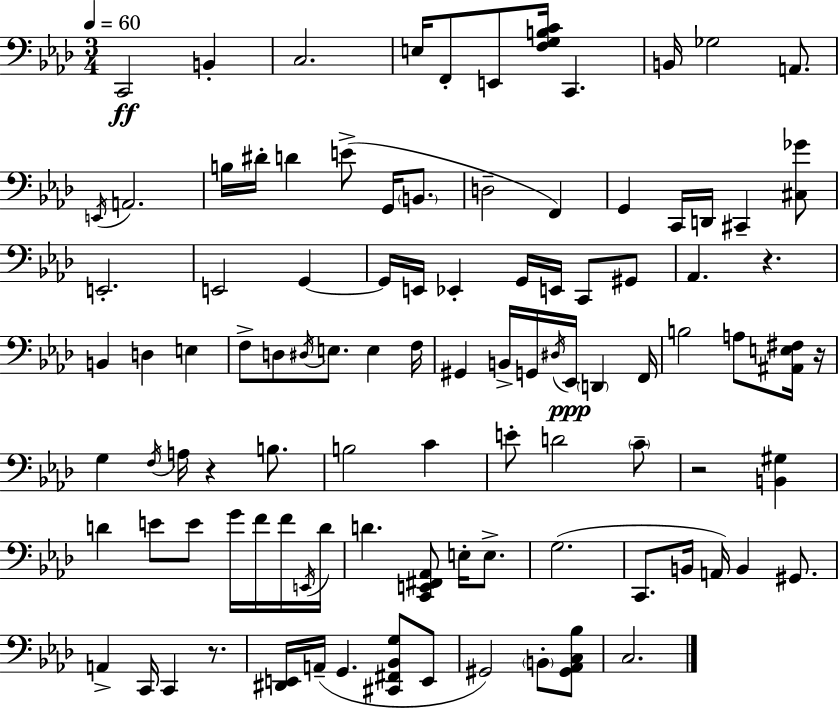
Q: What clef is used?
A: bass